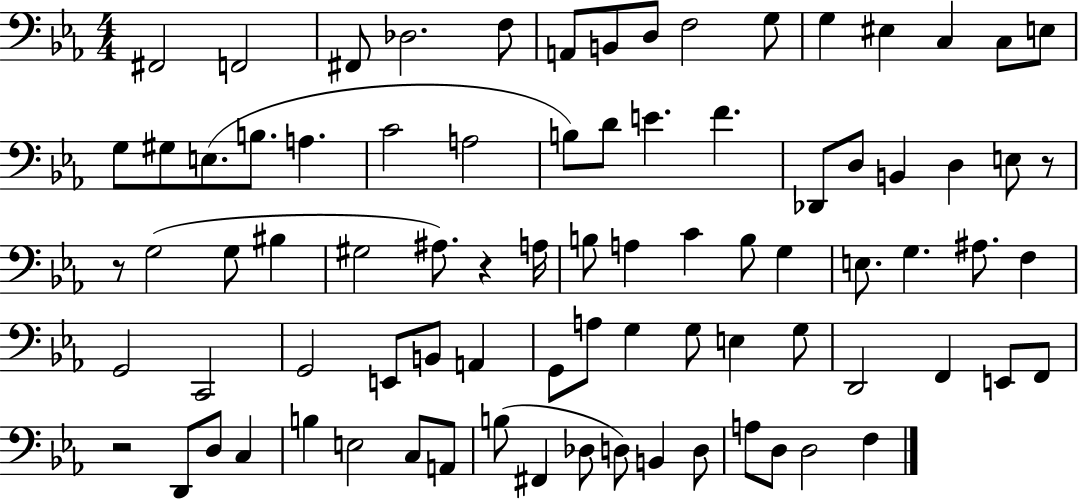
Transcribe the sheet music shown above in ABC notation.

X:1
T:
M:4/4
L:1/8
K:Eb clef=bass
^F,,4 =F,,4 | ^F,, _D,6 =F, | =A,, =B,, D, F,4 G, | G,2 ^E,2 C,2 C, =E, |
G, ^G, (=E,3/2 =B,3/2 =A,3 | C4 =A,4 | =B,) D =E3 F3 | _D,, =D, =B,,2 =D,2 =E, z |
z (G,4 G, ^B,2 | ^G,4 ^A,3/2) z2 =A,/2 | =B, =A,2 C2 =B, G,2 | =E,3/2 G,3 ^A,3/2 F,2 |
G,,4 C,,4 | G,,4 =E,, =B,, =A,,2 | G,, =A, G,2 G, =E,2 G, | D,,4 F,,2 =E,, F,, |
z4 D,, D, C,2 | =B,2 =E,4 C, =A,, | (=B, ^F,,2 _D, =D,) =B,,2 =D, | =A, D, D,4 F,2 |]